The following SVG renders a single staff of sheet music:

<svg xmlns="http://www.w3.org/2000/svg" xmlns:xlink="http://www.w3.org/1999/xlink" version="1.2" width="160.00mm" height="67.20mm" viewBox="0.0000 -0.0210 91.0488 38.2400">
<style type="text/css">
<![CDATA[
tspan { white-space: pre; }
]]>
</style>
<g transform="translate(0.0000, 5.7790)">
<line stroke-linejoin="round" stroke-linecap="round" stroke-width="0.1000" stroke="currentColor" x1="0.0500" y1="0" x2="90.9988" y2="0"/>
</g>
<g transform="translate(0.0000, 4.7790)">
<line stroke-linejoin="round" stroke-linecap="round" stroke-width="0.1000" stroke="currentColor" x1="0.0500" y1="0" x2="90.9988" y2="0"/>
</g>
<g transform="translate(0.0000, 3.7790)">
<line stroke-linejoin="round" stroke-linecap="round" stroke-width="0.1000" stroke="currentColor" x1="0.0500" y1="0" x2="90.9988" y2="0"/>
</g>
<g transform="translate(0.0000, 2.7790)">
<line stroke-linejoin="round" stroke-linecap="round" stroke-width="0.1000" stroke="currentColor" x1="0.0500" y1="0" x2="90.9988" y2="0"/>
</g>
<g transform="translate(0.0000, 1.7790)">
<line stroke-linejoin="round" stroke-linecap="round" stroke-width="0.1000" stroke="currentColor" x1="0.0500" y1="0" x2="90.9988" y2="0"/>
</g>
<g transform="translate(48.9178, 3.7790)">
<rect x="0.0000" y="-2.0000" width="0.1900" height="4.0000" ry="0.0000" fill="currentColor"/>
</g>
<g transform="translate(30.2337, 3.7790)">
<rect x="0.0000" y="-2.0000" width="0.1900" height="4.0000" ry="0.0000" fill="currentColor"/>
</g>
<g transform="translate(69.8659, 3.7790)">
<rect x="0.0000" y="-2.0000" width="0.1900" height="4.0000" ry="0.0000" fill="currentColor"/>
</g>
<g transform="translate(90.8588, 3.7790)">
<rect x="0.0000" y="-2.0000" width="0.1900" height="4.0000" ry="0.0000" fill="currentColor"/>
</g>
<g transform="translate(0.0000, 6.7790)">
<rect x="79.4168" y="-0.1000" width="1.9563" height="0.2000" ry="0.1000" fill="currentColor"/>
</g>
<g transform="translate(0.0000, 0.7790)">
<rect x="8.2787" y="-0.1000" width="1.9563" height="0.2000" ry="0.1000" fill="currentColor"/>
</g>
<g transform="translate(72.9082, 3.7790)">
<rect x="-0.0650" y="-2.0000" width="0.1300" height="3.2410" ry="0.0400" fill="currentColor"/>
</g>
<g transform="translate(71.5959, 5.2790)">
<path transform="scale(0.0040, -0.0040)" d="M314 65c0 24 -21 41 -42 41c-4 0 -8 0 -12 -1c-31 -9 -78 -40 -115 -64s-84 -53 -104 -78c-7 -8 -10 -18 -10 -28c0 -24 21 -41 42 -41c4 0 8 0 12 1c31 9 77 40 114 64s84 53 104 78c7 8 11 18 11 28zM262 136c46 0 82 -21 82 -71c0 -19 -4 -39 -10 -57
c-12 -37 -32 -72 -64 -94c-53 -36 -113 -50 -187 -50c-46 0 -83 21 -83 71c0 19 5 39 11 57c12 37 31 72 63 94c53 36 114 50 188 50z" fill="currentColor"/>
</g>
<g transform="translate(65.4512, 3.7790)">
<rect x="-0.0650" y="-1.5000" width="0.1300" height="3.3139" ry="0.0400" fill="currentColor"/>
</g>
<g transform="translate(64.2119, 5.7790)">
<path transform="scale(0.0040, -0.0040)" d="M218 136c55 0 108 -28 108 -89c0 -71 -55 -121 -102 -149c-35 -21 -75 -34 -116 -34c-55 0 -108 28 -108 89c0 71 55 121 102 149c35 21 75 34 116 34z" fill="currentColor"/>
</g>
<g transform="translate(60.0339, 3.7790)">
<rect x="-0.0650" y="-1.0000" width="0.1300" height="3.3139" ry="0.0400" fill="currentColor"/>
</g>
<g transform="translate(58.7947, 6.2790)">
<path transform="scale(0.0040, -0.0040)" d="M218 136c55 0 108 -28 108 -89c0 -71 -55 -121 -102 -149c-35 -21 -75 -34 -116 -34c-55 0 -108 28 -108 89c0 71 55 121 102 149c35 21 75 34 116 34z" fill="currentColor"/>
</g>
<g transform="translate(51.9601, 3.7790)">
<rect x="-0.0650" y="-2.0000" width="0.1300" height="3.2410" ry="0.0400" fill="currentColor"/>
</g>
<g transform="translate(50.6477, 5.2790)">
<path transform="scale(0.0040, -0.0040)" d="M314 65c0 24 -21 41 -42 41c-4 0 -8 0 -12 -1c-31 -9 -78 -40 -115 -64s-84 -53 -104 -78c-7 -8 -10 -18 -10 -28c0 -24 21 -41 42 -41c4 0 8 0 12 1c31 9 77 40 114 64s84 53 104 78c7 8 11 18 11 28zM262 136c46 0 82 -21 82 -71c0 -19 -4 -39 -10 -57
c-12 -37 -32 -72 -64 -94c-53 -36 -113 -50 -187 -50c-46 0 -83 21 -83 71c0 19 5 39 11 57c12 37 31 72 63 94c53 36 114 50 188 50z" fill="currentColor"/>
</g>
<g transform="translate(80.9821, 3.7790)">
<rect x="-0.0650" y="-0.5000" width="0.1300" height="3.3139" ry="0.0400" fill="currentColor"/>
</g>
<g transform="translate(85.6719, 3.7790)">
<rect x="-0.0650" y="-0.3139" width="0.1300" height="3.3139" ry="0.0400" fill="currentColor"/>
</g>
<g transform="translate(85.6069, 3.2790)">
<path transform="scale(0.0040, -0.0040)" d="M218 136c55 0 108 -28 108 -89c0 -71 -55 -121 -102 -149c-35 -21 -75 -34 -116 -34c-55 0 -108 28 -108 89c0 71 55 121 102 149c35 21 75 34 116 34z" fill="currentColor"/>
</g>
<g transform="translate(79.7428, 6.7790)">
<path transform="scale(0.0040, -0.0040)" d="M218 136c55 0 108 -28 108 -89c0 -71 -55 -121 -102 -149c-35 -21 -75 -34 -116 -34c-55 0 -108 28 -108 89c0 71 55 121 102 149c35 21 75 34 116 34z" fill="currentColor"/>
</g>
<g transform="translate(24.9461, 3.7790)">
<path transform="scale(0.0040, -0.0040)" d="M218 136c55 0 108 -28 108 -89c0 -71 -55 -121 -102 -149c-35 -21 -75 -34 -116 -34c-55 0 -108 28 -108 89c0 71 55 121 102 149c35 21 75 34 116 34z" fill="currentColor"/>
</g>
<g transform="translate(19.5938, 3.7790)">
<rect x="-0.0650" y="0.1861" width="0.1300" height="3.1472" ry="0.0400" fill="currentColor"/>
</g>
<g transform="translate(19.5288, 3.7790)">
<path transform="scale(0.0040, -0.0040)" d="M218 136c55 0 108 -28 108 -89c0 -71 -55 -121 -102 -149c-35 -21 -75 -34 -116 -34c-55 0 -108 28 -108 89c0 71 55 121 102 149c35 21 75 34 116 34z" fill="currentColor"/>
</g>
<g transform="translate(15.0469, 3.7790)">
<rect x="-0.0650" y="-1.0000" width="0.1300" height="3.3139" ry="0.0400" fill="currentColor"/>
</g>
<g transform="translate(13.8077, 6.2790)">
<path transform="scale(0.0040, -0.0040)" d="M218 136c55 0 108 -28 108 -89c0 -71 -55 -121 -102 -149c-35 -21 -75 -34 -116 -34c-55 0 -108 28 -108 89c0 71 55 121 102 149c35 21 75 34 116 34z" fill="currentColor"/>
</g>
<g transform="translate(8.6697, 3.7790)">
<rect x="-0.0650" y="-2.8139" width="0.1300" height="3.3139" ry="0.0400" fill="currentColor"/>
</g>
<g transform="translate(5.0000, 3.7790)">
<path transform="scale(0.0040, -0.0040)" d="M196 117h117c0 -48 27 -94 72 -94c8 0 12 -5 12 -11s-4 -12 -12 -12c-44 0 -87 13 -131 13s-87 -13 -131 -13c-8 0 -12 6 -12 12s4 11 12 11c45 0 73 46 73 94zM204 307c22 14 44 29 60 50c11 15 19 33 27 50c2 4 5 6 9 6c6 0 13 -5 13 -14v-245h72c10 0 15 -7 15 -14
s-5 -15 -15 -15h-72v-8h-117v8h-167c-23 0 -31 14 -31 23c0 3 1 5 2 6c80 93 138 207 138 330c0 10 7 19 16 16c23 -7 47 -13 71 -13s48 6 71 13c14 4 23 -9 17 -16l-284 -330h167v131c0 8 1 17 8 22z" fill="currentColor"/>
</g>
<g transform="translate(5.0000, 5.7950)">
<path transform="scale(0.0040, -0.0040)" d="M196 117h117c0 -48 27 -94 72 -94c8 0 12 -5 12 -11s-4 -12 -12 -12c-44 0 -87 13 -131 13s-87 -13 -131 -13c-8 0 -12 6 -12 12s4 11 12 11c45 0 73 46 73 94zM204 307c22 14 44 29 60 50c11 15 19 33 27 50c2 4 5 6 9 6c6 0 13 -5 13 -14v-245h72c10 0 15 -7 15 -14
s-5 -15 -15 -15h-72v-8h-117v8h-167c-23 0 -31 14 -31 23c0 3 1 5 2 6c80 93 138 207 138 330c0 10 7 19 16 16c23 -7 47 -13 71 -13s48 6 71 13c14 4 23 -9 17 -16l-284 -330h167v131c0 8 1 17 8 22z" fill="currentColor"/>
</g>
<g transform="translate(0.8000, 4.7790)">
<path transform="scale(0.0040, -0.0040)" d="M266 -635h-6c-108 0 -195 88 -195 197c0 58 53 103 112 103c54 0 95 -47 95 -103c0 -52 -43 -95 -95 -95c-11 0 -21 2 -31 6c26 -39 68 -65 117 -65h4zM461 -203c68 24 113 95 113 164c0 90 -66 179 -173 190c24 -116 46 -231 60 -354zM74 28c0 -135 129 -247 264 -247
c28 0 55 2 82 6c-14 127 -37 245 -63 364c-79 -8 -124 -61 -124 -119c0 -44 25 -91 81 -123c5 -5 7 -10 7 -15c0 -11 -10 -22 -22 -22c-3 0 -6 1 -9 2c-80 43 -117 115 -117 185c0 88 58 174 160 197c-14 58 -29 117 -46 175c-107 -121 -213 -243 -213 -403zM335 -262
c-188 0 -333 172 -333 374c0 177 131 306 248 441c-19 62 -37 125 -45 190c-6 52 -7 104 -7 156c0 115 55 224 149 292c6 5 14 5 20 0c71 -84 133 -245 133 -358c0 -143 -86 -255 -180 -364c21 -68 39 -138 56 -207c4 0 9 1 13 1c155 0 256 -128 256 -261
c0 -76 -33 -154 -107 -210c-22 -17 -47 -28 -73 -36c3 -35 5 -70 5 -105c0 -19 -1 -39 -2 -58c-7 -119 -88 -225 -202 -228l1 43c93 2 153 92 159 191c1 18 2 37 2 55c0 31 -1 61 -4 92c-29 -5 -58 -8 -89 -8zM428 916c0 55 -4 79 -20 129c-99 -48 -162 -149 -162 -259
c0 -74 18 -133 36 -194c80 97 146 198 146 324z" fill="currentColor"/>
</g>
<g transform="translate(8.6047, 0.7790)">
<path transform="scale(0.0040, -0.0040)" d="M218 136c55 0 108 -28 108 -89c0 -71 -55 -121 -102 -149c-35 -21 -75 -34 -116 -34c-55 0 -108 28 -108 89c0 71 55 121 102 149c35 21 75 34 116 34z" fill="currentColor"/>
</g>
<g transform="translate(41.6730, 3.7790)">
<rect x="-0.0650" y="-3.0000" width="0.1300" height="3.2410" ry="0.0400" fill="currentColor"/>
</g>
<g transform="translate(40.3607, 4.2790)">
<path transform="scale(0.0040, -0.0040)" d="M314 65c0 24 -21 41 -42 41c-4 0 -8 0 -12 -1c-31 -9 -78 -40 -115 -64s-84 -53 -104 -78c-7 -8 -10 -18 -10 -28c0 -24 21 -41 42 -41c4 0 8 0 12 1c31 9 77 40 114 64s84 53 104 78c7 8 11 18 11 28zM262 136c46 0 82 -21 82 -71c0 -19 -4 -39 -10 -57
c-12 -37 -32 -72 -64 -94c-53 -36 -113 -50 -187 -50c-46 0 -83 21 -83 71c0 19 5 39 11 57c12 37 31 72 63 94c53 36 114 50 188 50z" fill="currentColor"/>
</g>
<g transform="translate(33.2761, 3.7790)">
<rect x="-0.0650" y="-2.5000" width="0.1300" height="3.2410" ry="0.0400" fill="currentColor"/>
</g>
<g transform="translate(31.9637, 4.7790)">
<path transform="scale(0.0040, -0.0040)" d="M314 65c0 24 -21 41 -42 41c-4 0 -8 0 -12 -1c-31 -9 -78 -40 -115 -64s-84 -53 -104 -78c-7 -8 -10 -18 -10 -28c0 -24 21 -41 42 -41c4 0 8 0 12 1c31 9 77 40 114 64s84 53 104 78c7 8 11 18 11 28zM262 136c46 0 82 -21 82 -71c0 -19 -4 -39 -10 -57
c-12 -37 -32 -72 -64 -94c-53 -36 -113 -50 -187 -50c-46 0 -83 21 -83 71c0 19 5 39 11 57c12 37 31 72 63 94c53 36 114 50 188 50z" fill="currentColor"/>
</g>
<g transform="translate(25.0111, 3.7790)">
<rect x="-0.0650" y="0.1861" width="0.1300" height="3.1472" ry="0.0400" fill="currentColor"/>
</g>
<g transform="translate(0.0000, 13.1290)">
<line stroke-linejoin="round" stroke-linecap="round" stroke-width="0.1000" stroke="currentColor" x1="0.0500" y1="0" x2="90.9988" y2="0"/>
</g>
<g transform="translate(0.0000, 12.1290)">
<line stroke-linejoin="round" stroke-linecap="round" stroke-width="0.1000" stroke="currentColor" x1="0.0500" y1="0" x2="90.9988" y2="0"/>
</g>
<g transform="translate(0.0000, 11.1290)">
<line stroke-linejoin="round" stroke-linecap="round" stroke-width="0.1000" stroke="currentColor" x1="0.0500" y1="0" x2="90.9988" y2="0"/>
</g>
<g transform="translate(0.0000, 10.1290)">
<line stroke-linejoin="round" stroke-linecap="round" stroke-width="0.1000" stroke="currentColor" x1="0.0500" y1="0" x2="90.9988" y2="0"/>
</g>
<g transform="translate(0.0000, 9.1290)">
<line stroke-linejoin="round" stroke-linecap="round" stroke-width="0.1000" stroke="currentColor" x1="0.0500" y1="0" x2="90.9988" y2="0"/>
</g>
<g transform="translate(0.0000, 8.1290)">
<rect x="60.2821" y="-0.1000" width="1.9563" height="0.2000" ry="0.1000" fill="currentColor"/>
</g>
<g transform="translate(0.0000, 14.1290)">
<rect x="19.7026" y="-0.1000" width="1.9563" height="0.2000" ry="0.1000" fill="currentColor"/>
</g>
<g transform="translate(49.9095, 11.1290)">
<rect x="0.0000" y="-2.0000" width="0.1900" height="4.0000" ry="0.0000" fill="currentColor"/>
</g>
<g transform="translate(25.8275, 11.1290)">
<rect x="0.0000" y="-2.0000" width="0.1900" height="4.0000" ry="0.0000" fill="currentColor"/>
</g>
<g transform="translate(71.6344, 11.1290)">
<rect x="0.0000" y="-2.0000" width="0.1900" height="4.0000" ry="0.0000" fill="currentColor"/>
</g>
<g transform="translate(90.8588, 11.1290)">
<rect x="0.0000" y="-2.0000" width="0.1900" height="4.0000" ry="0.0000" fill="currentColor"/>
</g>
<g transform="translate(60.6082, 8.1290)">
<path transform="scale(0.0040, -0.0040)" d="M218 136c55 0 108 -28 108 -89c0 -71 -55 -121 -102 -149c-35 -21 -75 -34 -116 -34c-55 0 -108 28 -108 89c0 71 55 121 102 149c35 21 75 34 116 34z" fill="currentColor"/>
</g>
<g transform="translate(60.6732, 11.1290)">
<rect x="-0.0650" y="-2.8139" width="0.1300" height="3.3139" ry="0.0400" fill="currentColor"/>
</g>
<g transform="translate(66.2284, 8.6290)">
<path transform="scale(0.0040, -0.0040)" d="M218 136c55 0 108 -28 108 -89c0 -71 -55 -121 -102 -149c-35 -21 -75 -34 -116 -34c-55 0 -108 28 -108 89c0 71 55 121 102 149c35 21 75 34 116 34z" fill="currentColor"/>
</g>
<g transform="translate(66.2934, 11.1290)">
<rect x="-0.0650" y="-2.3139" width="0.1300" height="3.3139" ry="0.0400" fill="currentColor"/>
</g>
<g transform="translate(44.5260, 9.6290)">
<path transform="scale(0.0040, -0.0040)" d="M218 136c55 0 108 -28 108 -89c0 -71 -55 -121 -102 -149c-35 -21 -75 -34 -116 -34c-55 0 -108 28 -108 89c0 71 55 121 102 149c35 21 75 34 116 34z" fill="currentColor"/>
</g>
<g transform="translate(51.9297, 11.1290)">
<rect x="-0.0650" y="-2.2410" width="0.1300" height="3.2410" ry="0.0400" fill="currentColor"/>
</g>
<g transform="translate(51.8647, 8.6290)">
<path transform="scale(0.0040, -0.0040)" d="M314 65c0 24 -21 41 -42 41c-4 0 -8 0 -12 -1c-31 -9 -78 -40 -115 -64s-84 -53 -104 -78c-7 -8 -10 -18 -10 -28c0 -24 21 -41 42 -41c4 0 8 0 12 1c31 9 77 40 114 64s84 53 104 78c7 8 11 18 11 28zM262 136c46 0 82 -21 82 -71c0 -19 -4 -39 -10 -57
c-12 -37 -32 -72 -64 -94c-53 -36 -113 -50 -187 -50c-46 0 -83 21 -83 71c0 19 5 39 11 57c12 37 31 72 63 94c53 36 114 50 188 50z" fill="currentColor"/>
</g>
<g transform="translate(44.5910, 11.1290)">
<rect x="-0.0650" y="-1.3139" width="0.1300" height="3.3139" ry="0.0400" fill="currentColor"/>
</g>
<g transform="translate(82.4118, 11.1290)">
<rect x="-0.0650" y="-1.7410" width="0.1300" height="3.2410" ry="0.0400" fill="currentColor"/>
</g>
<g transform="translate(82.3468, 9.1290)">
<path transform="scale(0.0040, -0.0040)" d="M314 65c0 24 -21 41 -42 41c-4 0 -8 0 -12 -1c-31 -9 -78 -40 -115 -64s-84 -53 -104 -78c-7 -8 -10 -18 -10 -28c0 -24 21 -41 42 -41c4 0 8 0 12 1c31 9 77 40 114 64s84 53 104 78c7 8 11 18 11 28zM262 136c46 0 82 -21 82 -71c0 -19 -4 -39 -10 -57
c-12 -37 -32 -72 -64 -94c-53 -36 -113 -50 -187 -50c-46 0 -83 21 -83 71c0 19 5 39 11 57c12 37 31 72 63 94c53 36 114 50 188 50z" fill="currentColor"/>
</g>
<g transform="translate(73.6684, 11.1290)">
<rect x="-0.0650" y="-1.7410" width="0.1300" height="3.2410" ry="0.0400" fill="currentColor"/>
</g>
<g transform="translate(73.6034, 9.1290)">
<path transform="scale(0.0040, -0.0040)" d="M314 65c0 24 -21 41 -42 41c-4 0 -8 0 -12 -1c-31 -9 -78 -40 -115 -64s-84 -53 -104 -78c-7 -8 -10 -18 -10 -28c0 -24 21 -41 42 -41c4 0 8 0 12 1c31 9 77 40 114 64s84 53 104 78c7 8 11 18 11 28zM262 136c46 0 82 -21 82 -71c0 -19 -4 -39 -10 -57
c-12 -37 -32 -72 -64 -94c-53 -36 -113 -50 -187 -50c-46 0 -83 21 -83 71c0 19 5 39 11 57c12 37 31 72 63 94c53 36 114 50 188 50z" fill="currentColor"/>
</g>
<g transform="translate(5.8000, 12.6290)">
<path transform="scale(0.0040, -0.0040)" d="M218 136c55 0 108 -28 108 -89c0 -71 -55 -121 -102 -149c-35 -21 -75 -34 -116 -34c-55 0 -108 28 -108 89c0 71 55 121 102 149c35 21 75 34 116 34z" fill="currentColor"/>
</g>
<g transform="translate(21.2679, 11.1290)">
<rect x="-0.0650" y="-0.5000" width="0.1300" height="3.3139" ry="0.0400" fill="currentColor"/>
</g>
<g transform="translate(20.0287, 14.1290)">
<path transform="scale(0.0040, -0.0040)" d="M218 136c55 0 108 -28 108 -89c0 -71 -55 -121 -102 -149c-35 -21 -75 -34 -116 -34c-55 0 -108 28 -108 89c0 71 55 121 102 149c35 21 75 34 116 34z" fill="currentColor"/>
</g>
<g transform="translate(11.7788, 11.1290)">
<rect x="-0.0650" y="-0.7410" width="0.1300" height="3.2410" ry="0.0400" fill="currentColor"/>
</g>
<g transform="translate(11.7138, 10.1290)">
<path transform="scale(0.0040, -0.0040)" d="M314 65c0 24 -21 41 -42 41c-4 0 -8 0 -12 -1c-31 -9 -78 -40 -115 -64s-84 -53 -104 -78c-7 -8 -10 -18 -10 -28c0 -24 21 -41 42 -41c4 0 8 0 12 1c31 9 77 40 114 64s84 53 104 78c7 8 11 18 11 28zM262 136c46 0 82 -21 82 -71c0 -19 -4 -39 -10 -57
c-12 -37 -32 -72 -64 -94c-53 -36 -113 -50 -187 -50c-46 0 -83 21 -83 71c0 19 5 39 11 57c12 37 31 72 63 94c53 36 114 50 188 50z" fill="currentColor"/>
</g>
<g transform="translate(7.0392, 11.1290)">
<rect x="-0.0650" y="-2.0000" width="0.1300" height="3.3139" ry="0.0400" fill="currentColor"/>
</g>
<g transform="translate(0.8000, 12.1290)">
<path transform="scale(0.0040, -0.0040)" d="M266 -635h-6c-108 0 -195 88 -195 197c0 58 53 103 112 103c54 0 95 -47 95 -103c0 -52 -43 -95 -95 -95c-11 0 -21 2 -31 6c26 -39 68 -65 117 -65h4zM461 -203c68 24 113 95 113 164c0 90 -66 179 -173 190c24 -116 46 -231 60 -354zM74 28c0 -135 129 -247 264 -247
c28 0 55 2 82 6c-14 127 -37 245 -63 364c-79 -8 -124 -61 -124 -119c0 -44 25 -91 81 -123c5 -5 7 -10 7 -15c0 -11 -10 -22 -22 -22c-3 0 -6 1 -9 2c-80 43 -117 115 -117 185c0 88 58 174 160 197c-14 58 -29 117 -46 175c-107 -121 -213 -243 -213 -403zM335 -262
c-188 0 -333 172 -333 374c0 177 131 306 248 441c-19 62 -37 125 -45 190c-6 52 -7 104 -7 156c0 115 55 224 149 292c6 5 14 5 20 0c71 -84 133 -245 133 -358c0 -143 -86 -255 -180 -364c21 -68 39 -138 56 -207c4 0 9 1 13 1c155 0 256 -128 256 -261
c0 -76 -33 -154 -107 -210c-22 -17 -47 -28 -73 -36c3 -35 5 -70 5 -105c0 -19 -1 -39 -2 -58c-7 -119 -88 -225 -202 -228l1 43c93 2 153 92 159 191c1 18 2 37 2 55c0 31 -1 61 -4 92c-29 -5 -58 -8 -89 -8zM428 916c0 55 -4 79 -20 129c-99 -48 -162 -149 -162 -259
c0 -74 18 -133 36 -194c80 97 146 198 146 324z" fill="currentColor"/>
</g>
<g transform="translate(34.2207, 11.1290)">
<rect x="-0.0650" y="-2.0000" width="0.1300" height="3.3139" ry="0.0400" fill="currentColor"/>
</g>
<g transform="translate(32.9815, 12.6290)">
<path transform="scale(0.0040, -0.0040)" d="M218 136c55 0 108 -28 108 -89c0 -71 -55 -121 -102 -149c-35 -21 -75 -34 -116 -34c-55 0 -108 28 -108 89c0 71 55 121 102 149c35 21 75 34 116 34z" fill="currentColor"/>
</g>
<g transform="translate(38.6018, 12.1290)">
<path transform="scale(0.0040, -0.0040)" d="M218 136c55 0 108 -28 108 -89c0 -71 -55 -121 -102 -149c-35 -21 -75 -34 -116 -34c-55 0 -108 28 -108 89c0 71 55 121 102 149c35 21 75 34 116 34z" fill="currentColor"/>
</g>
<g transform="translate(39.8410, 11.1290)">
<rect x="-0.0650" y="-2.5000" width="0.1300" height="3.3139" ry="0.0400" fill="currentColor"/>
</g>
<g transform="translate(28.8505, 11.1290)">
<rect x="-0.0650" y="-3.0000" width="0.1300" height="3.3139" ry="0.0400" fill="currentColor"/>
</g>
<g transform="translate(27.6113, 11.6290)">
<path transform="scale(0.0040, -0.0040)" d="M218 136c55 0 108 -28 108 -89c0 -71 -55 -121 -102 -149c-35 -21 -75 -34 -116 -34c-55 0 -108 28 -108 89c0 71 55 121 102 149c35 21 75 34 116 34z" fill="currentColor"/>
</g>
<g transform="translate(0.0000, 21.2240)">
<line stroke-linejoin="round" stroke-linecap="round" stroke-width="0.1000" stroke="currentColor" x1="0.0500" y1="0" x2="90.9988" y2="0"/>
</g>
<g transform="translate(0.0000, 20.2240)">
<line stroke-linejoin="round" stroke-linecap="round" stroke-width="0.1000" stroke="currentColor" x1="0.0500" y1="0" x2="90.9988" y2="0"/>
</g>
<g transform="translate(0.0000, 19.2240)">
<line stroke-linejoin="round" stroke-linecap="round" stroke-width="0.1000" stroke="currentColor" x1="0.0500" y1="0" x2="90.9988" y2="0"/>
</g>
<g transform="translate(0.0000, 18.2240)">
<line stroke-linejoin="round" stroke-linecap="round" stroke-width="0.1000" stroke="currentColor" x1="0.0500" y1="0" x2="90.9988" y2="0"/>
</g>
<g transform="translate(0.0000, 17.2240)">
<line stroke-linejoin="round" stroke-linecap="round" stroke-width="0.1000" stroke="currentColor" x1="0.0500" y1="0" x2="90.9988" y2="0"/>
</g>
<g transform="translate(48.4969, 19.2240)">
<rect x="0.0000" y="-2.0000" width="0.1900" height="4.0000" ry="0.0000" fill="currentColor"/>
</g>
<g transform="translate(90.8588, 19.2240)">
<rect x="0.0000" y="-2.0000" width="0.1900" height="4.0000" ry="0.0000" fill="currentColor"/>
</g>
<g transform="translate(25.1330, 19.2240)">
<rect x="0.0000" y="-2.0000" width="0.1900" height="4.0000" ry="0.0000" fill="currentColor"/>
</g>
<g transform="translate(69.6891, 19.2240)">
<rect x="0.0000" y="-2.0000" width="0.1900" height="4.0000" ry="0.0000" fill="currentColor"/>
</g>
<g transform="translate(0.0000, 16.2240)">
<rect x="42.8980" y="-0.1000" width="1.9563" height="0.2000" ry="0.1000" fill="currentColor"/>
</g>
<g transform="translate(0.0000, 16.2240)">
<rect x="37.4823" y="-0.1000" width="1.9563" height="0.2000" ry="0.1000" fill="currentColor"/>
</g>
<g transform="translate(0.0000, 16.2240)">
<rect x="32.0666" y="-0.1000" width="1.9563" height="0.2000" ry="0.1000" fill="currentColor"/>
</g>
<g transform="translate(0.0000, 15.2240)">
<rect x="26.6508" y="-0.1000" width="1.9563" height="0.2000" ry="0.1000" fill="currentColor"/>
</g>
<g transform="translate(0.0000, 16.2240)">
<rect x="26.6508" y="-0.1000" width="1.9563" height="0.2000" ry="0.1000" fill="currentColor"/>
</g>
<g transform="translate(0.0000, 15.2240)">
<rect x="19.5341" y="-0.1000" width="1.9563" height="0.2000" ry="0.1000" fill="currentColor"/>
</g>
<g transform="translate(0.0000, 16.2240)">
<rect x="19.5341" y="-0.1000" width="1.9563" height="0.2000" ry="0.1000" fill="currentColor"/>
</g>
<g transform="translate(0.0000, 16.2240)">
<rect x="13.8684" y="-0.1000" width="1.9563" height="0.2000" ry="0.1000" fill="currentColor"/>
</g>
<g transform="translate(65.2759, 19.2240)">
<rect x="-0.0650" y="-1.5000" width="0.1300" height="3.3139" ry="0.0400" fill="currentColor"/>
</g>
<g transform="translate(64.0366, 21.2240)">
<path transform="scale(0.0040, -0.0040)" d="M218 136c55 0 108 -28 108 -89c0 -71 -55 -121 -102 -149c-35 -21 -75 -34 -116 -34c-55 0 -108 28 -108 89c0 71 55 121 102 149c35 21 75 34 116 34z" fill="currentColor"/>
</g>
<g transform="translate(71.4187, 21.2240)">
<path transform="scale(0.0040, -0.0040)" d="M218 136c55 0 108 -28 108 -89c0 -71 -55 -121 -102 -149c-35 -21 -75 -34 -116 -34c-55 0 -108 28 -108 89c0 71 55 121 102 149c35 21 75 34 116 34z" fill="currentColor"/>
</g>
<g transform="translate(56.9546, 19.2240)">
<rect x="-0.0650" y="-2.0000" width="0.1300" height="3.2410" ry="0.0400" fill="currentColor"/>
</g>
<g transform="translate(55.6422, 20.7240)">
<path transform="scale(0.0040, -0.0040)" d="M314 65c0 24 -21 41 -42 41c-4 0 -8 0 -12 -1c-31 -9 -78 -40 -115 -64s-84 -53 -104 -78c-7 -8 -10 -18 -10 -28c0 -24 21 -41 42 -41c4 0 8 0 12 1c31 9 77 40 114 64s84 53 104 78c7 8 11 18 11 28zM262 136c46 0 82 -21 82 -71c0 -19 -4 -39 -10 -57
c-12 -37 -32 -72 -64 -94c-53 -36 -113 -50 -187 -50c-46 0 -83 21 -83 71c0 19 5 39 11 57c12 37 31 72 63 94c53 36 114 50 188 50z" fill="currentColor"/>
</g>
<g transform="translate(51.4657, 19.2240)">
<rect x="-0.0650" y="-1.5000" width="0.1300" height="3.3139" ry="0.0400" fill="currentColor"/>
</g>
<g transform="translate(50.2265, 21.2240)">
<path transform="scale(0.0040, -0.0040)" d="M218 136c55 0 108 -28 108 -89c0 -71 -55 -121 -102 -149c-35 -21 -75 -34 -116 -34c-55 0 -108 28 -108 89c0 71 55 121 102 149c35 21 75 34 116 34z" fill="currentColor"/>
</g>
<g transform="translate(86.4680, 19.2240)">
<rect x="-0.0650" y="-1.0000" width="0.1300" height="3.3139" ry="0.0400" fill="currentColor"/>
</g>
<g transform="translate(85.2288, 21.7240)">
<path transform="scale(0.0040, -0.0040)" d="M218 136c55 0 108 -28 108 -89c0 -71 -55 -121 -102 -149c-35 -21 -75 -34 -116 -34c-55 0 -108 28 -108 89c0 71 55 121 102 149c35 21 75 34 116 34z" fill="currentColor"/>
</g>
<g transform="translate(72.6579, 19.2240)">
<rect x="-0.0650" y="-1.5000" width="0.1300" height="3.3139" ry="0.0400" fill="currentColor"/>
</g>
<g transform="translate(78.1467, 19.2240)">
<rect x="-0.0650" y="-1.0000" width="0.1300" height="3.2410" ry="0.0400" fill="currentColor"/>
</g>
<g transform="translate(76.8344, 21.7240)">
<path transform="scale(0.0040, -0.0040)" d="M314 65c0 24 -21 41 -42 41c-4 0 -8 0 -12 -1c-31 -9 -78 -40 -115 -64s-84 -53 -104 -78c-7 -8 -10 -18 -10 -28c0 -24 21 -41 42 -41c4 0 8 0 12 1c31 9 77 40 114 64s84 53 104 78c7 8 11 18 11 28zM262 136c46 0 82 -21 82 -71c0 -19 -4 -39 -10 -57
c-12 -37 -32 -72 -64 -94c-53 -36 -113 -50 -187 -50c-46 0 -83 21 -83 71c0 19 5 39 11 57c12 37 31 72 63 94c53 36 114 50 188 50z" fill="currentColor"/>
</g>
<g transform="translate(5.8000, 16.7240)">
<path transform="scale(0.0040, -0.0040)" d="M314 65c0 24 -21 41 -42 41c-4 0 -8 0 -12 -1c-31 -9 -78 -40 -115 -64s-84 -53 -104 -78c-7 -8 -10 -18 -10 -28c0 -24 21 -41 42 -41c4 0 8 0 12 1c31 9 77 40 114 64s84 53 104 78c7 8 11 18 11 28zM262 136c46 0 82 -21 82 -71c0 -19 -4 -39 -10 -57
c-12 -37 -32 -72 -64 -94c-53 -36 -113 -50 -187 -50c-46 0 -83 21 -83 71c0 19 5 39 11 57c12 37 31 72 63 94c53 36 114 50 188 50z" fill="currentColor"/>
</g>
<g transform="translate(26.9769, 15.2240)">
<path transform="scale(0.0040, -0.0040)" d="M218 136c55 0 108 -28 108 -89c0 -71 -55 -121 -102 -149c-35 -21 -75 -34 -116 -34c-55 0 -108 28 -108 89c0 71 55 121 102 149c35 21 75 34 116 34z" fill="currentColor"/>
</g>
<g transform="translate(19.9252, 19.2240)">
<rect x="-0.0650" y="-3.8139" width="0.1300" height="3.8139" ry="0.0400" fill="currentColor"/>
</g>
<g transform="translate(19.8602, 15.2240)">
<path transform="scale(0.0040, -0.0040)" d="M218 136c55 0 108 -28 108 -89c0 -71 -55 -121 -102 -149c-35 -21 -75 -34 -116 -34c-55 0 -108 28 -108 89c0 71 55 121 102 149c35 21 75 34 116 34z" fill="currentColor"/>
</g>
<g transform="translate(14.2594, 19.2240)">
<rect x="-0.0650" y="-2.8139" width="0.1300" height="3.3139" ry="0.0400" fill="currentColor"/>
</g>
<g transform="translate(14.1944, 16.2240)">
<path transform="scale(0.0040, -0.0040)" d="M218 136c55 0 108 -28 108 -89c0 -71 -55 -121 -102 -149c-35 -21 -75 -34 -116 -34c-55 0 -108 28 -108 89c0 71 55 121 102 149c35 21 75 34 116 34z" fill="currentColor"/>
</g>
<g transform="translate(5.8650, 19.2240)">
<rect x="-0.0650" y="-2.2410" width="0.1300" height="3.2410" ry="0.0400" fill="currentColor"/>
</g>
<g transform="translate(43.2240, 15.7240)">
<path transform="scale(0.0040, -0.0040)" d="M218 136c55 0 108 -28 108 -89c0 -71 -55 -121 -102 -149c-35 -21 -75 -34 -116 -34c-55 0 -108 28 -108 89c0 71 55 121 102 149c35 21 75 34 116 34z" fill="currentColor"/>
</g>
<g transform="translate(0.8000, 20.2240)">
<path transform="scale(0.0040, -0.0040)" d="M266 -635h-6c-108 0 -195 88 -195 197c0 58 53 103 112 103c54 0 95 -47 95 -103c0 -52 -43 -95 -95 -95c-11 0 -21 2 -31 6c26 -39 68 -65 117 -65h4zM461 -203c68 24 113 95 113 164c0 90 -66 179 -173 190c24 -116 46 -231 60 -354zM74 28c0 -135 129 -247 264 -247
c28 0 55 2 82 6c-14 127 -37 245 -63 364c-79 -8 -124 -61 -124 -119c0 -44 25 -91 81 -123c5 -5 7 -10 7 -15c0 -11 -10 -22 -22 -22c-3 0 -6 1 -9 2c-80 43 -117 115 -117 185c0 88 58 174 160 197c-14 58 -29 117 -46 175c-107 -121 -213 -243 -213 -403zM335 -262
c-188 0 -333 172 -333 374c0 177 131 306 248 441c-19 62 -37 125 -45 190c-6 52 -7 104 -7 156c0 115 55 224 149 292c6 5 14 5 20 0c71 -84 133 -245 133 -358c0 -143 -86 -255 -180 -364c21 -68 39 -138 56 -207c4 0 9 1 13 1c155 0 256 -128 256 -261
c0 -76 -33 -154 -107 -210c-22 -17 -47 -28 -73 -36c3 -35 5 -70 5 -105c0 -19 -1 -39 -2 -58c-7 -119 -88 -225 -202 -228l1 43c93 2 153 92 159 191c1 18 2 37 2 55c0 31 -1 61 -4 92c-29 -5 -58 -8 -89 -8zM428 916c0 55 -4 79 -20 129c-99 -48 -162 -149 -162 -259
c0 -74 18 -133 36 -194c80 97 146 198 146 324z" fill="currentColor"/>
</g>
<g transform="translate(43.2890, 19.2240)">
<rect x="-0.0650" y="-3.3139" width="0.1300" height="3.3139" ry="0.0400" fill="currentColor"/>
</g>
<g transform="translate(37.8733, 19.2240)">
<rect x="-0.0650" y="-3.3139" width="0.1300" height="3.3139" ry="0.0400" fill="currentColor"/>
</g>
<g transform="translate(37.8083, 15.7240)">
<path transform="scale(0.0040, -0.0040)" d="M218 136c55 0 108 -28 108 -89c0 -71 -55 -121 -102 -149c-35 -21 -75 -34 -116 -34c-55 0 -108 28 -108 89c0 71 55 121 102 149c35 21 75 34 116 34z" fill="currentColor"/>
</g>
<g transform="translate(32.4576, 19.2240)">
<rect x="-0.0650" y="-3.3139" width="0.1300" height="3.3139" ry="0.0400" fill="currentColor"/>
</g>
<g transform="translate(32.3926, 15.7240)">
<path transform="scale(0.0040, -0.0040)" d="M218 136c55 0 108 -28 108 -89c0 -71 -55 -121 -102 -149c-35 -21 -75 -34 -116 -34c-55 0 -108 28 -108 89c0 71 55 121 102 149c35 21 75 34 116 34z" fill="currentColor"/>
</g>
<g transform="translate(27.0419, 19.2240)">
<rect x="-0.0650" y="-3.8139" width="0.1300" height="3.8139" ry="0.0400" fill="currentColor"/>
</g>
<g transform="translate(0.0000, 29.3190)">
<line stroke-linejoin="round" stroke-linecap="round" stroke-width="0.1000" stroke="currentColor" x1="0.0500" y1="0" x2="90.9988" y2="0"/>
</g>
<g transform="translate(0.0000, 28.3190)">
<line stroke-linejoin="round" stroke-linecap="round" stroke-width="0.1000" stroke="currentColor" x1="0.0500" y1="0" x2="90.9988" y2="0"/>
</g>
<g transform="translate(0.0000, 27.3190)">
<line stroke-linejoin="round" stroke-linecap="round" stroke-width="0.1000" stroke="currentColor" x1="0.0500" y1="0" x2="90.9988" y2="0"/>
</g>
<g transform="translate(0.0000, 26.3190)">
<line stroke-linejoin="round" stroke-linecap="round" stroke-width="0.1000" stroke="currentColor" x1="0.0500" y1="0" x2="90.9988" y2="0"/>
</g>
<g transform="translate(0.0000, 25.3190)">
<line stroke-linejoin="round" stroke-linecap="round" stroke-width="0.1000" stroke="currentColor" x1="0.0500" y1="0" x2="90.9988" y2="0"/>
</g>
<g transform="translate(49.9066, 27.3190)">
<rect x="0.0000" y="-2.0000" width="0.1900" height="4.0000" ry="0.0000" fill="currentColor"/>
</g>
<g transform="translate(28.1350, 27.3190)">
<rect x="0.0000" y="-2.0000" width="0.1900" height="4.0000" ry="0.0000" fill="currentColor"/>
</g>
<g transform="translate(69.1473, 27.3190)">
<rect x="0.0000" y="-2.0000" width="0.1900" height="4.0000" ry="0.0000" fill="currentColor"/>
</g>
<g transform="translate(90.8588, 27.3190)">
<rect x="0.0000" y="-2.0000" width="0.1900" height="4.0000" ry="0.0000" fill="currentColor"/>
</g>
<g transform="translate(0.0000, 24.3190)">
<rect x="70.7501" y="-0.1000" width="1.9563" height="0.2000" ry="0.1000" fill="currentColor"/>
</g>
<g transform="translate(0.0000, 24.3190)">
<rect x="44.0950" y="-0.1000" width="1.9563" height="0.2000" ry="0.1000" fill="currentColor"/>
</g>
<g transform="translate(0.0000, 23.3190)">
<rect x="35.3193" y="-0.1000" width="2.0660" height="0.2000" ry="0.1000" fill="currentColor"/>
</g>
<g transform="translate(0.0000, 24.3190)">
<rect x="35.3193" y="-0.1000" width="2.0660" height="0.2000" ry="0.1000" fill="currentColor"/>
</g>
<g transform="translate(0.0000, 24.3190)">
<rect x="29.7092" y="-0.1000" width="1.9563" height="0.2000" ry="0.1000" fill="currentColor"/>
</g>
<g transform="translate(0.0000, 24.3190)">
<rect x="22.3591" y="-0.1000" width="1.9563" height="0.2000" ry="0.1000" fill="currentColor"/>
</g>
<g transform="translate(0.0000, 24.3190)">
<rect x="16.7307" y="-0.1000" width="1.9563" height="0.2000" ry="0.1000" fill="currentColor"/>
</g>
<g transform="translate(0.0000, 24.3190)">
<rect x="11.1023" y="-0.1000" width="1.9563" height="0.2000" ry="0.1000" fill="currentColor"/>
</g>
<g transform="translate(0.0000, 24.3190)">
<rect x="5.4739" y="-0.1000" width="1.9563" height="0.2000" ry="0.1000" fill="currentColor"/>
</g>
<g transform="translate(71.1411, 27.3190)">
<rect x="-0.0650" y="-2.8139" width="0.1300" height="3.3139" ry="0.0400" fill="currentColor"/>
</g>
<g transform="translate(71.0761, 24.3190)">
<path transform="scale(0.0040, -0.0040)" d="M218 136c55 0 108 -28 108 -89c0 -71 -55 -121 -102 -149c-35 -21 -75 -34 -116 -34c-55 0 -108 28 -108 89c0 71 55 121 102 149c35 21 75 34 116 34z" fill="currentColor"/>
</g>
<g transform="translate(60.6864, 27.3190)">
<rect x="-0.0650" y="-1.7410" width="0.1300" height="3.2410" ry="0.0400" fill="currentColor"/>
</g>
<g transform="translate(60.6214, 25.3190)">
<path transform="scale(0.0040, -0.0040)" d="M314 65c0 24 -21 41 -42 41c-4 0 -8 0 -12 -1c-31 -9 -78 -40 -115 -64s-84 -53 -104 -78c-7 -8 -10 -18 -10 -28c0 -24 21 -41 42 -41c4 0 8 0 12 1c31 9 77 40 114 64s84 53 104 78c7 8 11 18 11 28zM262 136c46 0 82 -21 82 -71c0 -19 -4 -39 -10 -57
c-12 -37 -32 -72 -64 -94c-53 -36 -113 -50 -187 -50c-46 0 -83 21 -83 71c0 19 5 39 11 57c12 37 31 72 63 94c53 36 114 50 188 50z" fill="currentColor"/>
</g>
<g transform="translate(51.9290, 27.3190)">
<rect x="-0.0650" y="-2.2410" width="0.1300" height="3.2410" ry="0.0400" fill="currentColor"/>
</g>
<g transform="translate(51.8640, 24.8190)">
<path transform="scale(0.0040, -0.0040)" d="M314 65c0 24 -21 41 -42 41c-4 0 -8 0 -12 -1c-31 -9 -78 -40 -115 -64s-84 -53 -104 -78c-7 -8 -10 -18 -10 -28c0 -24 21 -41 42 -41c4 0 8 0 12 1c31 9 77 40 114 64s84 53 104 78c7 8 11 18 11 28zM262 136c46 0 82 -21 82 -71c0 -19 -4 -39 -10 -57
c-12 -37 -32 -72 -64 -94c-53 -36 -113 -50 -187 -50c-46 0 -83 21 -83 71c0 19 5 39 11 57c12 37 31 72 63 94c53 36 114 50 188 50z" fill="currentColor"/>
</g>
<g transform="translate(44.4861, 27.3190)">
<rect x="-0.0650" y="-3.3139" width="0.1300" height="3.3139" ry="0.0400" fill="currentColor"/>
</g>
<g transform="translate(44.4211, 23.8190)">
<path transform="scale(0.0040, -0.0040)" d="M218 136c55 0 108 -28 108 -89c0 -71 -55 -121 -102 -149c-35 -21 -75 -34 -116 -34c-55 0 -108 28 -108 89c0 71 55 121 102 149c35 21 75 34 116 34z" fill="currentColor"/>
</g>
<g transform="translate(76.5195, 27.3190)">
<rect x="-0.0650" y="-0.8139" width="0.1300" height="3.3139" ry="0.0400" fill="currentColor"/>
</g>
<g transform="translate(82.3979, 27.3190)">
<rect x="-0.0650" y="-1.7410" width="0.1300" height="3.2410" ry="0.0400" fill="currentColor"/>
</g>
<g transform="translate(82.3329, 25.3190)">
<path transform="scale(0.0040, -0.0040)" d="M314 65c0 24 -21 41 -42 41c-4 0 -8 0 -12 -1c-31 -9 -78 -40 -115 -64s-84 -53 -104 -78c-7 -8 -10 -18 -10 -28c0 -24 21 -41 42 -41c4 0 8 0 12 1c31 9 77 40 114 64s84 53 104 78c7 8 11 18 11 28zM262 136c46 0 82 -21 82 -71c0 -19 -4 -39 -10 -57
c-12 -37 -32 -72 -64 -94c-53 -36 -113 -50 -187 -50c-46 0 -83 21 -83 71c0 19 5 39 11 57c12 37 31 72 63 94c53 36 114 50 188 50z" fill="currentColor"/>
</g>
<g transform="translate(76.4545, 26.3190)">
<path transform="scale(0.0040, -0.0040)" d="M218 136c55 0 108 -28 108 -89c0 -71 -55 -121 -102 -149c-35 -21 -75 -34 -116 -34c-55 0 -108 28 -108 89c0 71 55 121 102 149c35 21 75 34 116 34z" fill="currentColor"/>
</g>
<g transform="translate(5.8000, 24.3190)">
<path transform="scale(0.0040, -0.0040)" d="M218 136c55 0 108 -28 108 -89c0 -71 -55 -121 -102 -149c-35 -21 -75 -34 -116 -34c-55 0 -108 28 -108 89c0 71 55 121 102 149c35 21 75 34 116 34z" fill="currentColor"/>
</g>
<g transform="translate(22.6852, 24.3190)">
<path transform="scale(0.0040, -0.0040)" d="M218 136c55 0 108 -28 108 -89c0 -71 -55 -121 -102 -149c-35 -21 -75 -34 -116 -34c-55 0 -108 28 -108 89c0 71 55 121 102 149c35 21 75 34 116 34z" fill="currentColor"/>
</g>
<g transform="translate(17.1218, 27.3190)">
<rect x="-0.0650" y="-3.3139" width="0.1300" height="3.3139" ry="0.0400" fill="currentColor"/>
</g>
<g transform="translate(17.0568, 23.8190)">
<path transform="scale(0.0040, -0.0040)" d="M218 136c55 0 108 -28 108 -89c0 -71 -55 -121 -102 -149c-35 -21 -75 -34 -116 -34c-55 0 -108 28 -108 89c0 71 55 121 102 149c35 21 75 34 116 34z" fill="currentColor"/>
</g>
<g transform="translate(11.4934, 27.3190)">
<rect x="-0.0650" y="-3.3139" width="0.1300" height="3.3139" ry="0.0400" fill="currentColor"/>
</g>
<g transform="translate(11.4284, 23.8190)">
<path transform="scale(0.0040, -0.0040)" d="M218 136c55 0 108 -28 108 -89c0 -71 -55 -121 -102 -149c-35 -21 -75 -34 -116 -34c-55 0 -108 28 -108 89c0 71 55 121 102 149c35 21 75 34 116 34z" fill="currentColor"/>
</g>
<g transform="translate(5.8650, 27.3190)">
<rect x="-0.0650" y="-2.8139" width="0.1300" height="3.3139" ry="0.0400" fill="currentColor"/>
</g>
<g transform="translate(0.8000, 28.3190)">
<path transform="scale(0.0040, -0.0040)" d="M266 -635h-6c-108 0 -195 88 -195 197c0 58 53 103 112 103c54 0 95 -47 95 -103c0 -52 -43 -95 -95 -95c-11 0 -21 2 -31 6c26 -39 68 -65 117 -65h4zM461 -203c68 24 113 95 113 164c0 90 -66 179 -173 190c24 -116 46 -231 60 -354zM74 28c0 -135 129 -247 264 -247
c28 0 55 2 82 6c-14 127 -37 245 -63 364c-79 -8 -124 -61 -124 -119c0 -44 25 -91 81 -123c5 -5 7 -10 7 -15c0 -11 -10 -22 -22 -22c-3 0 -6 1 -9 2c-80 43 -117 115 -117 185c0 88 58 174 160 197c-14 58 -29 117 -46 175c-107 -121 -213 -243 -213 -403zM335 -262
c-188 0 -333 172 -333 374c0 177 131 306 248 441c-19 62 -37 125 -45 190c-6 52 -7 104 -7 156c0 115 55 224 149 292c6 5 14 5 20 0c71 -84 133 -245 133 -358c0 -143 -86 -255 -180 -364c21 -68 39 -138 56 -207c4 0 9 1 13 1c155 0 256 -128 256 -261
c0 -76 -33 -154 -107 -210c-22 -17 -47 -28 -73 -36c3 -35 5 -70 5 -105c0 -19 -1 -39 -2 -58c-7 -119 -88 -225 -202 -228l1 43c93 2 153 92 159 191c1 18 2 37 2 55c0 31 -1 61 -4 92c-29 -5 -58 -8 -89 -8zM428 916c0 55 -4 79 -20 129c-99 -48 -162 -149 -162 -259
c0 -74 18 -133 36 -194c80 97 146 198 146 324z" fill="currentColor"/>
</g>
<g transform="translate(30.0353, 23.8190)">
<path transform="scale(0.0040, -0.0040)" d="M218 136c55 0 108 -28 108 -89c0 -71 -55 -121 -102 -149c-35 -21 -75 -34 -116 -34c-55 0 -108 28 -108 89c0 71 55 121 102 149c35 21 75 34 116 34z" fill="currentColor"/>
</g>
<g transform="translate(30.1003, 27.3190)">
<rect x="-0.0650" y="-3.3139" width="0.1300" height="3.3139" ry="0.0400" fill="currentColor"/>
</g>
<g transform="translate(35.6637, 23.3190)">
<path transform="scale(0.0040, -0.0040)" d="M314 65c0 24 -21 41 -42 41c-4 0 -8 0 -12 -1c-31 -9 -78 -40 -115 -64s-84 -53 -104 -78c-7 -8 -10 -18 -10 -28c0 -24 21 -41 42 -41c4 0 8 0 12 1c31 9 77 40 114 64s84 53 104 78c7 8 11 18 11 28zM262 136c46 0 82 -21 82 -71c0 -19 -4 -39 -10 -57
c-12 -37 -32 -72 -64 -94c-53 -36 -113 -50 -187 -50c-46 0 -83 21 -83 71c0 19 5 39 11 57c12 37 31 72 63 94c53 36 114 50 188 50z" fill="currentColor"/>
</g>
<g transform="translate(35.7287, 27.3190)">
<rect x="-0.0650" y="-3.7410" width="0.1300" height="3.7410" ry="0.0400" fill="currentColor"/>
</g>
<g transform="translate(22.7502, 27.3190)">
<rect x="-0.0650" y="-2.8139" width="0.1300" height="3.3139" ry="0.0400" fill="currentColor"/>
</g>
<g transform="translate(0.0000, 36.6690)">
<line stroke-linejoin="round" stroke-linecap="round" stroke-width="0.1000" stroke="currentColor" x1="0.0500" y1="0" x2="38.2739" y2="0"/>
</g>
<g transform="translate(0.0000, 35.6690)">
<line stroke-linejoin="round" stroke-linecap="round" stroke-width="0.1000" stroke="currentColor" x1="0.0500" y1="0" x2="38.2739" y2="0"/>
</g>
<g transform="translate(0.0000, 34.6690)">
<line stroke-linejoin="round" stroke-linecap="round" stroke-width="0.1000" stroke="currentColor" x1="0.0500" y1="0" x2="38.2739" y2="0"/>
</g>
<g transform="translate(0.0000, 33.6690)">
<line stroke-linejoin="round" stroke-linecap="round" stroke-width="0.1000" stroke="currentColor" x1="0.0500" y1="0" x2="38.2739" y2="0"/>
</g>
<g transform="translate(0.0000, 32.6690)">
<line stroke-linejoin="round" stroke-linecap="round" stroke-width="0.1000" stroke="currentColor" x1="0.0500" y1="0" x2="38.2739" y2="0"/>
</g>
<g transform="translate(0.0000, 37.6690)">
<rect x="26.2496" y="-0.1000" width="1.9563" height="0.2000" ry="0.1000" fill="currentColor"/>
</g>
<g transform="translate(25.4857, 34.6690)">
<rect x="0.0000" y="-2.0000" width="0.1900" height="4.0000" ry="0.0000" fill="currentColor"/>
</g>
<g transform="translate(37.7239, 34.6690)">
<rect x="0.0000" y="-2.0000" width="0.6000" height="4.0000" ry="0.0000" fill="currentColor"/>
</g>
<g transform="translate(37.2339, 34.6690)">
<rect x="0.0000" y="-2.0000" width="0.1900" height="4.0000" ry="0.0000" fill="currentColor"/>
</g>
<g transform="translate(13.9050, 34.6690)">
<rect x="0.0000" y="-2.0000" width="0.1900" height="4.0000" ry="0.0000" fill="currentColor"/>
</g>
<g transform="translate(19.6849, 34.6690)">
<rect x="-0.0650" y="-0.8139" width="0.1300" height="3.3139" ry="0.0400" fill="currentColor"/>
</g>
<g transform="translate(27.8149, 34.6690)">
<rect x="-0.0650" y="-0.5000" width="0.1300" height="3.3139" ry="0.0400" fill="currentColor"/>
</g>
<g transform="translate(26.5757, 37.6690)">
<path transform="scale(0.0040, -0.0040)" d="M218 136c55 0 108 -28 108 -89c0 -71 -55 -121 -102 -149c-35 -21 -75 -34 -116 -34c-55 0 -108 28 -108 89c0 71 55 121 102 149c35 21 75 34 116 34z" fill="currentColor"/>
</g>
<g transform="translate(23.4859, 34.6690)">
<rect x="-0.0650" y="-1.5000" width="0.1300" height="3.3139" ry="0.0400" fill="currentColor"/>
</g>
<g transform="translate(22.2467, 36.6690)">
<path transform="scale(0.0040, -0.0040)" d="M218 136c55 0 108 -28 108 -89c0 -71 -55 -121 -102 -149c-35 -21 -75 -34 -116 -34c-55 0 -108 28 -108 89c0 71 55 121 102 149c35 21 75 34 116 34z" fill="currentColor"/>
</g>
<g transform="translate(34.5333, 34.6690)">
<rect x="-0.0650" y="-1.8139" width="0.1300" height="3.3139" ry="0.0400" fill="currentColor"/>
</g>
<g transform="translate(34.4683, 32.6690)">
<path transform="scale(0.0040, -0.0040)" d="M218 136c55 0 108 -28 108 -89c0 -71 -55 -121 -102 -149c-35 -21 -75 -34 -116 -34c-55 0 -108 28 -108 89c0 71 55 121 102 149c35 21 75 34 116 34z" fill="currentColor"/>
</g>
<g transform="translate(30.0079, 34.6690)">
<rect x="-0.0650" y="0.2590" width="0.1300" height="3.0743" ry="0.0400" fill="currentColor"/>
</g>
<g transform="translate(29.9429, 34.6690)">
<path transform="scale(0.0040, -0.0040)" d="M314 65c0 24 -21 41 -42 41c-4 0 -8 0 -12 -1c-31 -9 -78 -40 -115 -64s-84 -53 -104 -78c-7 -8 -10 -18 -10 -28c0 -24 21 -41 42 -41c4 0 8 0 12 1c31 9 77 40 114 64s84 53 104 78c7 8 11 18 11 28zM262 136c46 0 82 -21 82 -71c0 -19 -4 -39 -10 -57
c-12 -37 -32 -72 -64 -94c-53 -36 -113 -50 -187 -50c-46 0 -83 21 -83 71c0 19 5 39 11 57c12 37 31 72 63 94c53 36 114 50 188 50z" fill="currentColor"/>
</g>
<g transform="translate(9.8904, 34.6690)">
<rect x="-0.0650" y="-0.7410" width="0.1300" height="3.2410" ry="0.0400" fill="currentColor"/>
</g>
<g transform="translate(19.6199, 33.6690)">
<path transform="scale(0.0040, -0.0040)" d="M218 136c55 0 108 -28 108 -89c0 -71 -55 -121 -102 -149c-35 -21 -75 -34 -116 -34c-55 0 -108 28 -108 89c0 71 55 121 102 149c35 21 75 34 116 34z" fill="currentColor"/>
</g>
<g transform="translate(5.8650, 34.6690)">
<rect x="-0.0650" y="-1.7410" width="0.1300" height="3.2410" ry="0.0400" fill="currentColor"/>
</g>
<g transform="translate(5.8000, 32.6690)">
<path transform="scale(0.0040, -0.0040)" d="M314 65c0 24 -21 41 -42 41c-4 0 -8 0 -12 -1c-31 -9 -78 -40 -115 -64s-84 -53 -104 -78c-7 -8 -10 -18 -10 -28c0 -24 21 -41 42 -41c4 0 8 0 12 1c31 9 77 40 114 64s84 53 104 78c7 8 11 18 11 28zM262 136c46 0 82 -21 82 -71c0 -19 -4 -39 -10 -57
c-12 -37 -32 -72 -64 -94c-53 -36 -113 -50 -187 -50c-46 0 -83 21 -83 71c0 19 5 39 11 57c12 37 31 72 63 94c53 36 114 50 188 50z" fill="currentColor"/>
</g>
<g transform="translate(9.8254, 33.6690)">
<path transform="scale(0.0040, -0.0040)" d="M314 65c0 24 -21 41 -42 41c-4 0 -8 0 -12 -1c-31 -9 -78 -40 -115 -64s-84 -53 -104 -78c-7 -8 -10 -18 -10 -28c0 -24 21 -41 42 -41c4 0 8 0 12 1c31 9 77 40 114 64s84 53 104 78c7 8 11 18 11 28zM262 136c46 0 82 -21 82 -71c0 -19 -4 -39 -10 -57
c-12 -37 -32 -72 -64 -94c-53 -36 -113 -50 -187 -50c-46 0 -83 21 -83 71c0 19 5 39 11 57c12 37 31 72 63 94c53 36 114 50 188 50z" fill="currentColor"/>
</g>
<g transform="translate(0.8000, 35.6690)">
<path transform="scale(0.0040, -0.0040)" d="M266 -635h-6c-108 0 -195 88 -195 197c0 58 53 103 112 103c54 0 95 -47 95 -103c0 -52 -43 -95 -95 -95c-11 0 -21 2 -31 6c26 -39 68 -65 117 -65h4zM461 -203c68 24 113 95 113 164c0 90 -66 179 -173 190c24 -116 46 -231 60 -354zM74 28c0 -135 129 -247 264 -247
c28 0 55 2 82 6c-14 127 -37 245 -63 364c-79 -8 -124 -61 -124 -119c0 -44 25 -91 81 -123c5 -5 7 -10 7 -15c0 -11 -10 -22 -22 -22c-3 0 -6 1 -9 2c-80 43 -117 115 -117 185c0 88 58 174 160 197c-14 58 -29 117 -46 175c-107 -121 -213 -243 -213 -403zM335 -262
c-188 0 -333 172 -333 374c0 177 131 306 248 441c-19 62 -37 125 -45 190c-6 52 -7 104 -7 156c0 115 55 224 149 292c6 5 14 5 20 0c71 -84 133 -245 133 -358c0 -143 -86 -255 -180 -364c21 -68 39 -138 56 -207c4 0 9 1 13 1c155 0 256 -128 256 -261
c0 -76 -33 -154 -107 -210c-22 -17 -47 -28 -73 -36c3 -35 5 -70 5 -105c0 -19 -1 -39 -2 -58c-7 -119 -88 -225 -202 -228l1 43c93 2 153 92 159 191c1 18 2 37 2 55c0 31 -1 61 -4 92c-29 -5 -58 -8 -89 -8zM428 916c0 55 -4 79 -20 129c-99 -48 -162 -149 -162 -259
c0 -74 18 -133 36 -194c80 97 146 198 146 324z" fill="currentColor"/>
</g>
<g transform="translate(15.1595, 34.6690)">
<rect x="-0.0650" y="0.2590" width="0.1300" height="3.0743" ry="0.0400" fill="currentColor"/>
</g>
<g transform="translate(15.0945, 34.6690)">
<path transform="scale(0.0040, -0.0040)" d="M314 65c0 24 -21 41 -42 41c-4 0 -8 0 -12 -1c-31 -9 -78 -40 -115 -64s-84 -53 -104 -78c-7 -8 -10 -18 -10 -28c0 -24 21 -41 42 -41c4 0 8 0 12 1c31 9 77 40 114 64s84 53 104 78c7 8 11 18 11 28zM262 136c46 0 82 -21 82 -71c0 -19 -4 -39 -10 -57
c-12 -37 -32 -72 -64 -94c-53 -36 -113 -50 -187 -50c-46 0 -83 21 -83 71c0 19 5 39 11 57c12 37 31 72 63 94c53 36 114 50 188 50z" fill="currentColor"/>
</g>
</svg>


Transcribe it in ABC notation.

X:1
T:
M:4/4
L:1/8
K:C
a2 D2 B2 B2 | G4 A4 | F4 D2 E2 | F4 C2 c2 |
F2 d4 C2 | A2 F2 G2 e2 | g4 a2 g2 | f4 f4 |
g4 a2 c'2 | c'2 b2 b2 b2 | E2 F4 E2 | E2 D4 D2 |
a2 b2 b2 a2 | b2 c'4 b2 | g4 f4 | a2 d2 f4 |
f4 d4 | B4 d2 E2 | C2 B4 f2 |]